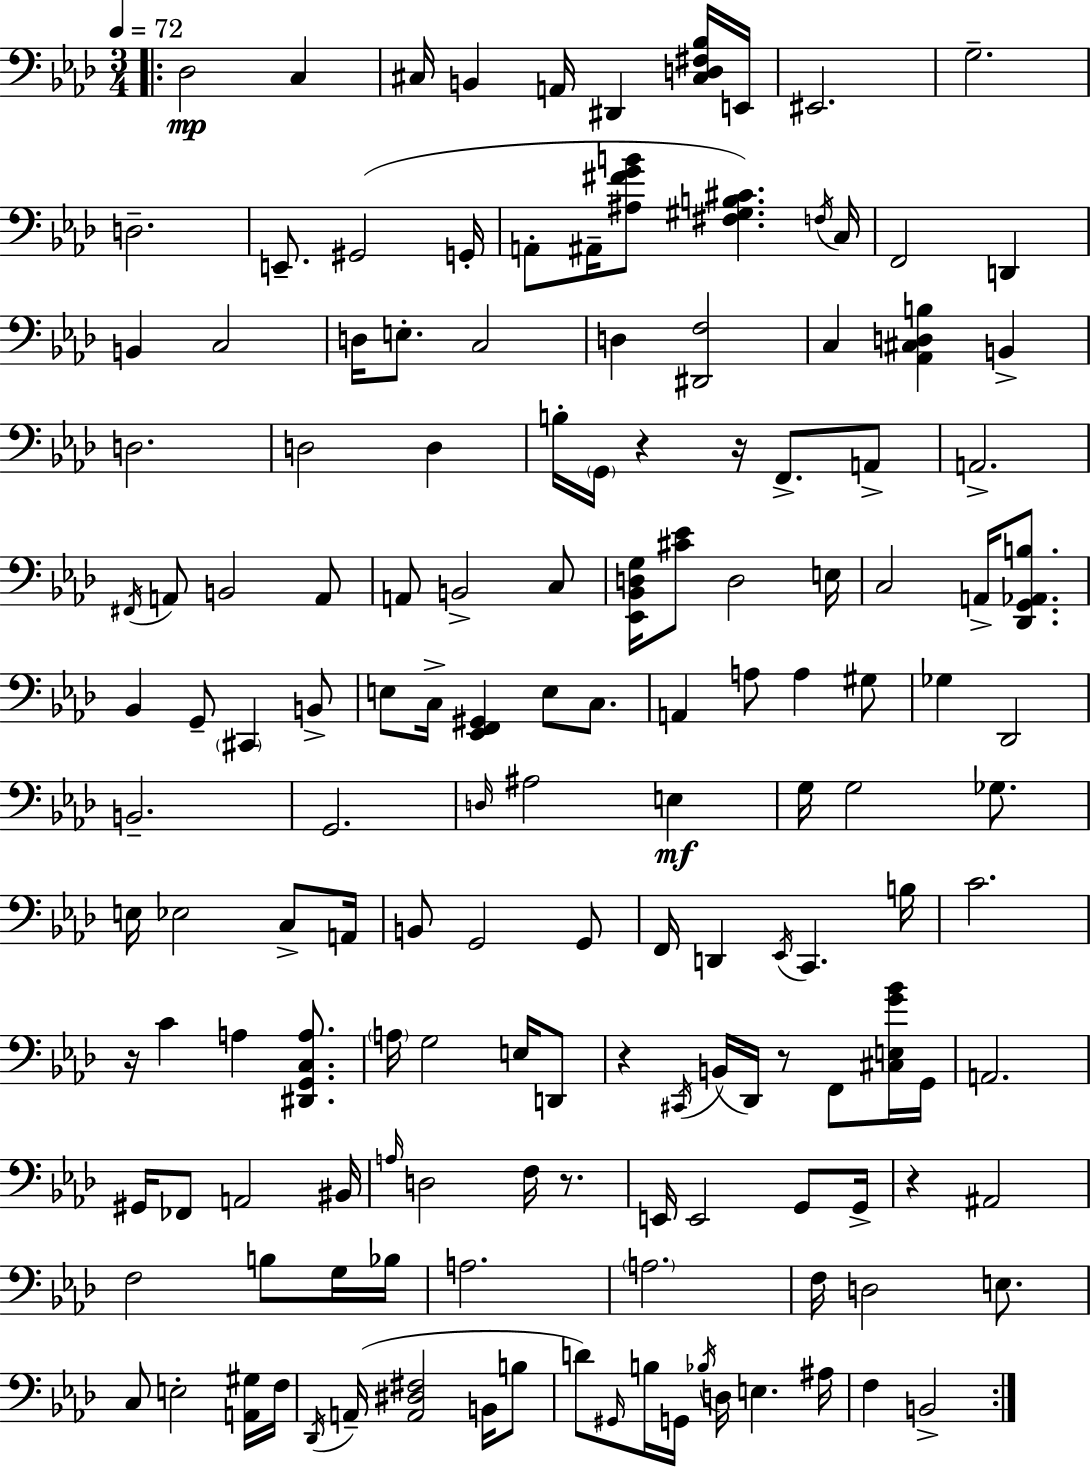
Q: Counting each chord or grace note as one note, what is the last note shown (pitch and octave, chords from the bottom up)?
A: B2